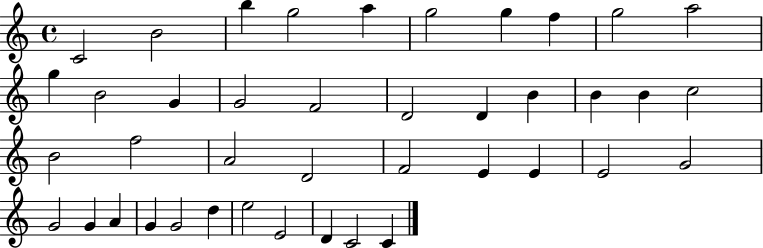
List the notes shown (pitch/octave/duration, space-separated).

C4/h B4/h B5/q G5/h A5/q G5/h G5/q F5/q G5/h A5/h G5/q B4/h G4/q G4/h F4/h D4/h D4/q B4/q B4/q B4/q C5/h B4/h F5/h A4/h D4/h F4/h E4/q E4/q E4/h G4/h G4/h G4/q A4/q G4/q G4/h D5/q E5/h E4/h D4/q C4/h C4/q